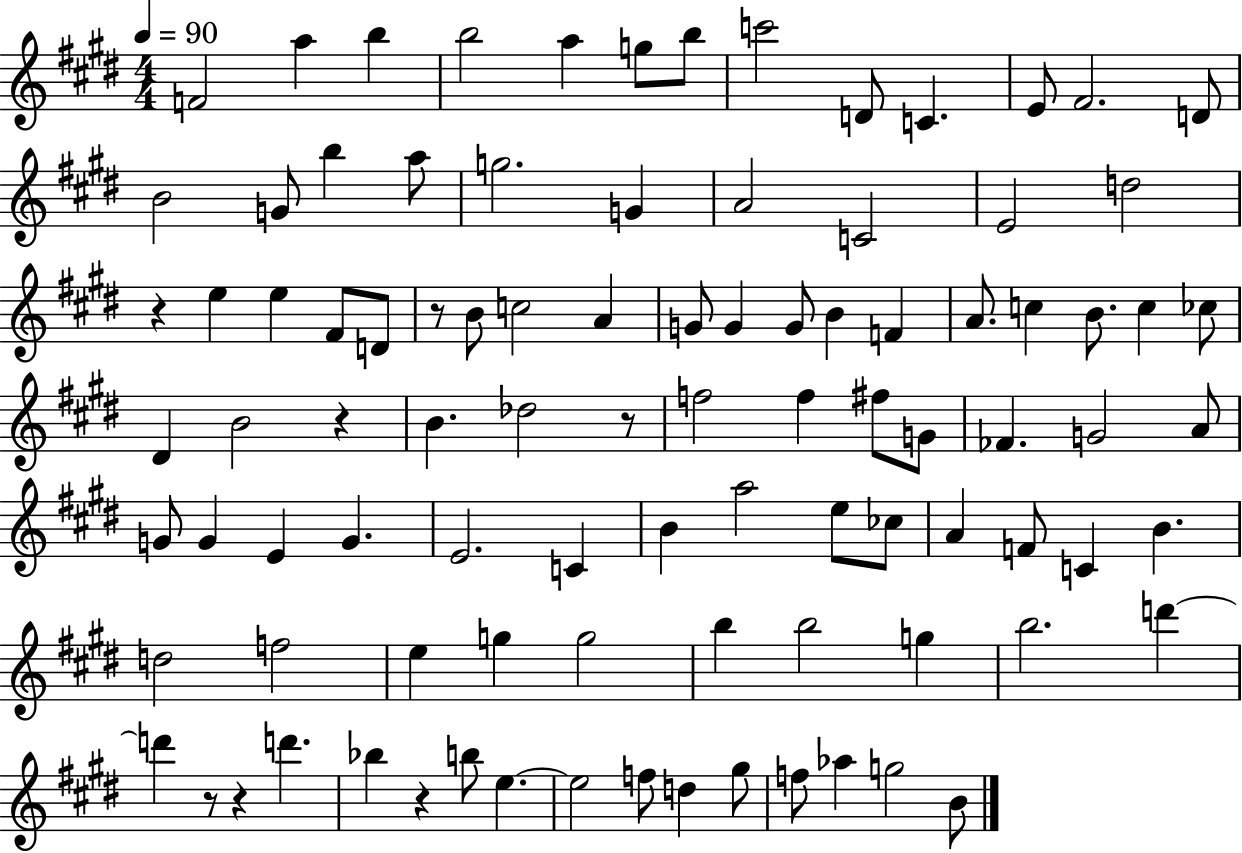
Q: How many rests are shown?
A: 7